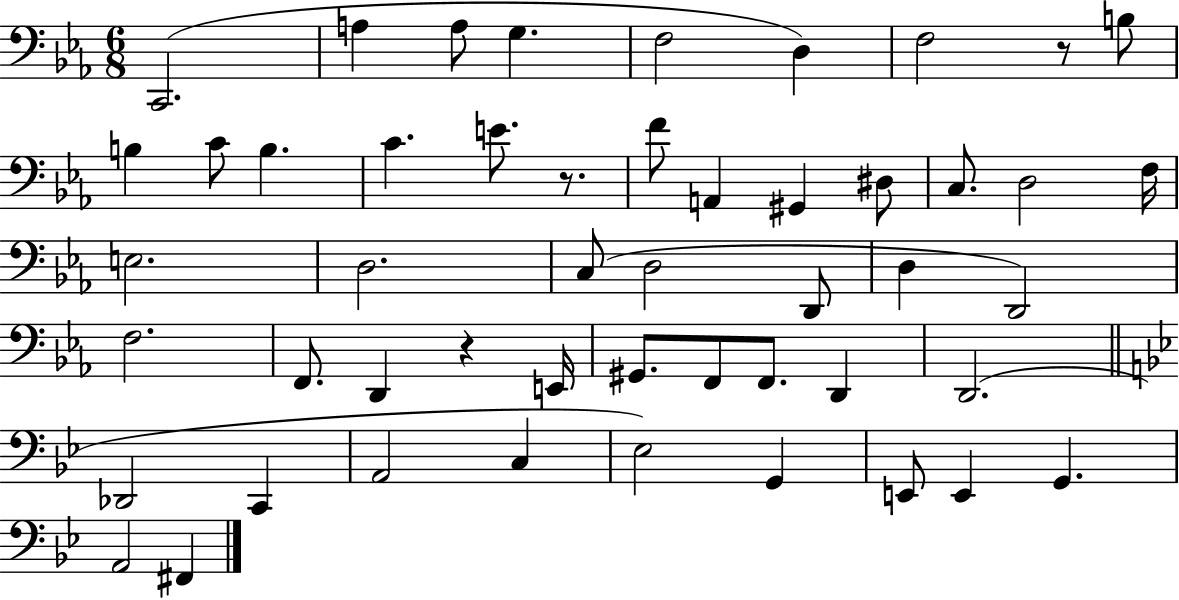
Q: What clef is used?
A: bass